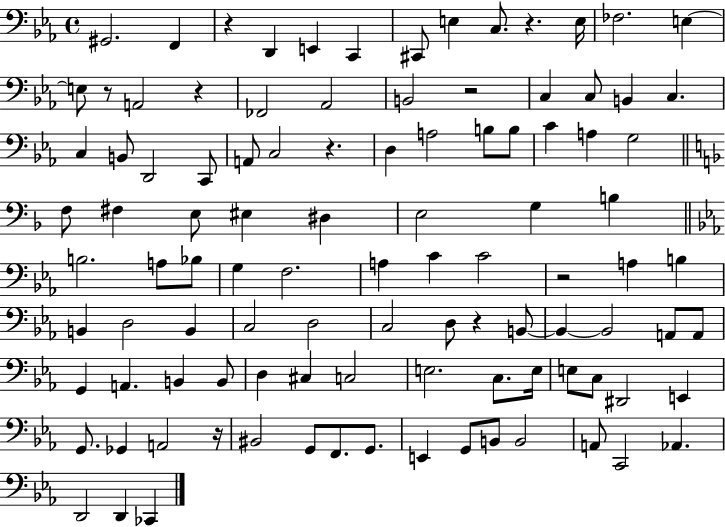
X:1
T:
M:C
L:1/8
K:Eb clef=bass
^G,,6 F,,2 | z2 D,,2 =E,,2 C,,2 | ^C,, =E,2 =C,3/2 z3 =E,/2 | _F,6 =E,2- |
=E, z =A,,4 z2 | _F,,4 A,,4 | =B,,4 z4 | C,2 C, =B,,2 C,3 |
C,2 =B,, D,,4 C,, | =A,, C,4 z3 | D,2 =A,4 =B, =B, | C2 =A,2 G,4 ||
K:F clef=bass
F, ^F,2 E, ^E,2 ^D,2 | E,4 G,2 =B,2 ||
K:Eb clef=bass
=B,6 =A, _B, | G,2 F,6 | =A,2 C2 C4 | z4 =A,2 =B,2 |
=B,,2 D,4 =B,,2 | C,4 D,4 | C,4 D, z2 =B,,- | =B,,2- =B,,4 =A,, =A,, |
G,,2 =A,,3 =B,,2 =B,, | D,2 ^C,2 =C,4 | =E,6 C,3/2 =E,/2 | =E, C, ^D,,4 =E,,2 |
G,,3/2 _G,,2 =A,,4 z/2 | ^B,,4 G,, F,,3/2 G,,3/2 | =E,,2 G,, =B,, =B,,4 | =A,, C,,4 _A,,3 |
D,,4 D,,2 _C,,2 |]